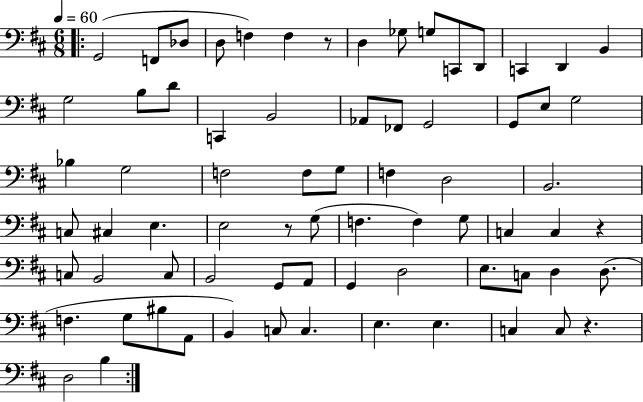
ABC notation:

X:1
T:
M:6/8
L:1/8
Q:1/4=60
K:D clef=bass
|: (G,,4 =F,, _D, | D, =F,2) =F,2 z | D,2 _G, =G, =C,, D,, | =C,,2 D,,2 B,,2 |
G,4 B, D | =C,,2 B,,4 | _A,, _F,, G,,4 | G,, E, G,4 |
_B,2 G,4 | =F,4 =F, G, | =F,2 D,4 | B,,6 |
=C, ^C,2 E,3 | E,4 z (G, | =F,3 =F,2) G, | =C,2 =C,2 z2 |
=C, B,,4 =C, | B,,4 G,, A,, | G,,2 D,4 | E,3/2 =C, D,2 (D,3/2 |
=F,3 G, ^B, A,, | B,,2) =C, =C,3 | E,3 E,3 | =C,2 =C, z3 |
D,4 B,2 :|